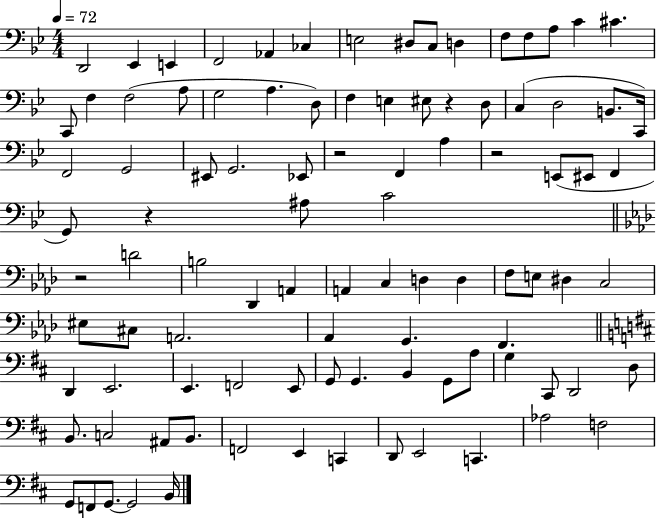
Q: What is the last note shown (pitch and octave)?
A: B2